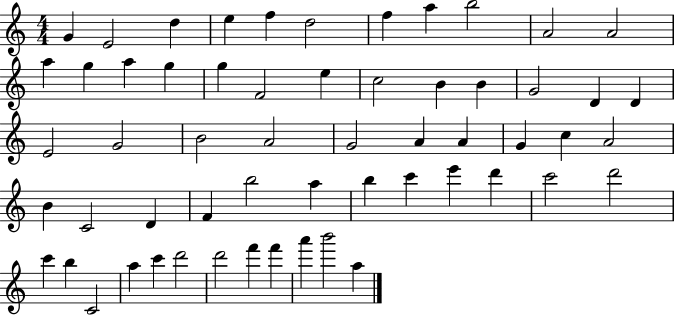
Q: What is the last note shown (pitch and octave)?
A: A5